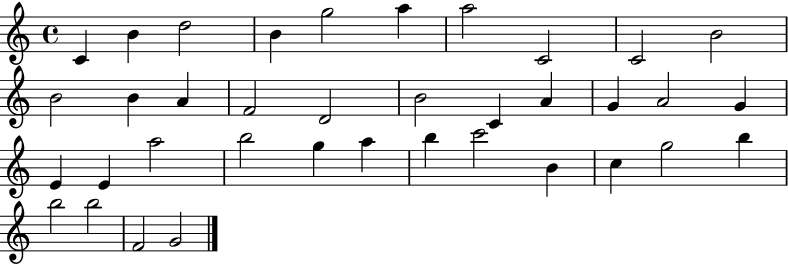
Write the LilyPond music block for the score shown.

{
  \clef treble
  \time 4/4
  \defaultTimeSignature
  \key c \major
  c'4 b'4 d''2 | b'4 g''2 a''4 | a''2 c'2 | c'2 b'2 | \break b'2 b'4 a'4 | f'2 d'2 | b'2 c'4 a'4 | g'4 a'2 g'4 | \break e'4 e'4 a''2 | b''2 g''4 a''4 | b''4 c'''2 b'4 | c''4 g''2 b''4 | \break b''2 b''2 | f'2 g'2 | \bar "|."
}